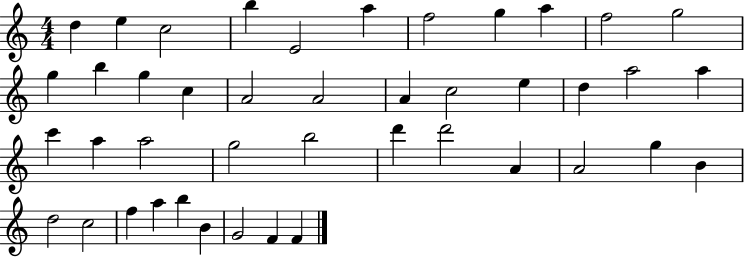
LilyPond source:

{
  \clef treble
  \numericTimeSignature
  \time 4/4
  \key c \major
  d''4 e''4 c''2 | b''4 e'2 a''4 | f''2 g''4 a''4 | f''2 g''2 | \break g''4 b''4 g''4 c''4 | a'2 a'2 | a'4 c''2 e''4 | d''4 a''2 a''4 | \break c'''4 a''4 a''2 | g''2 b''2 | d'''4 d'''2 a'4 | a'2 g''4 b'4 | \break d''2 c''2 | f''4 a''4 b''4 b'4 | g'2 f'4 f'4 | \bar "|."
}